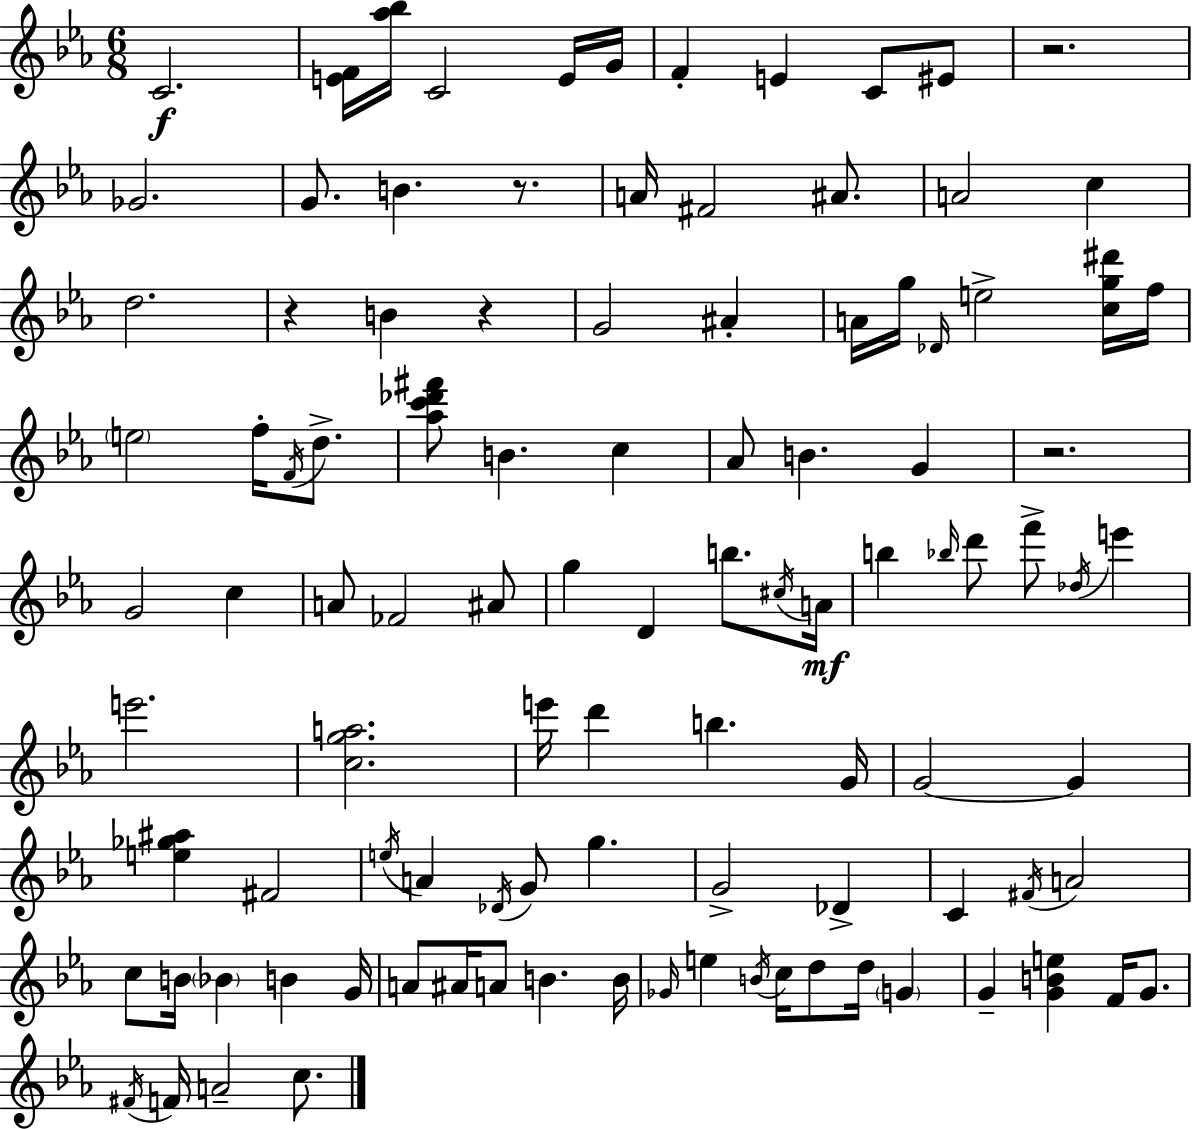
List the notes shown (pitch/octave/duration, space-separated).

C4/h. [E4,F4]/s [Ab5,Bb5]/s C4/h E4/s G4/s F4/q E4/q C4/e E#4/e R/h. Gb4/h. G4/e. B4/q. R/e. A4/s F#4/h A#4/e. A4/h C5/q D5/h. R/q B4/q R/q G4/h A#4/q A4/s G5/s {Db4/s} E5/h [C5,G5,D#6]/s F5/s E5/h F5/s {F4/s} D5/e. [Ab5,C6,Db6,F#6]/e B4/q. C5/q Ab4/e B4/q. G4/q R/h. G4/h C5/q A4/e Fb4/h A#4/e G5/q D4/q B5/e. {C#5/s} A4/s B5/q {Bb5/s} D6/e F6/e {Db5/s} E6/q E6/h. [C5,G5,A5]/h. E6/s D6/q B5/q. G4/s G4/h G4/q [E5,Gb5,A#5]/q F#4/h {E5/s} A4/q {Db4/s} G4/e G5/q. G4/h Db4/q C4/q {F#4/s} A4/h C5/e B4/s Bb4/q B4/q G4/s A4/e A#4/s A4/e B4/q. B4/s {Gb4/s} E5/q {B4/s} C5/s D5/e D5/s G4/q G4/q [G4,B4,E5]/q F4/s G4/e. {F#4/s} F4/s A4/h C5/e.